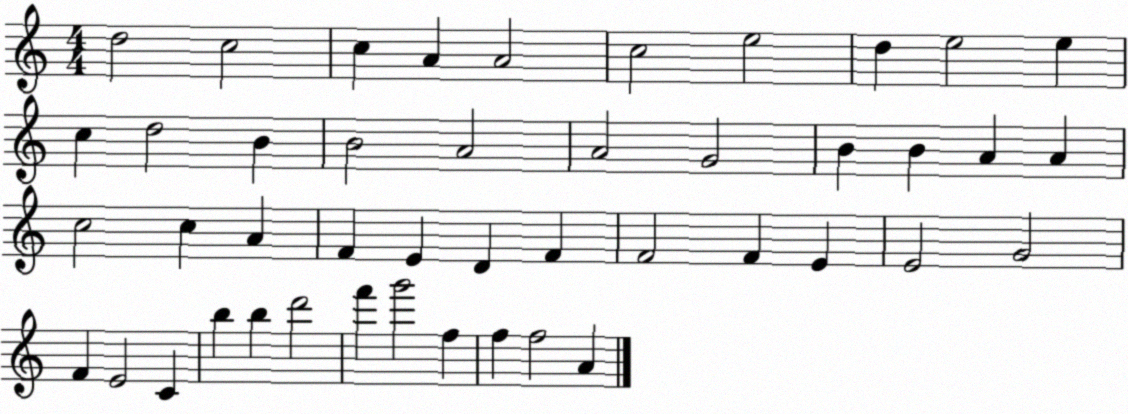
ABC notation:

X:1
T:
M:4/4
L:1/8
K:C
d4 c4 | c2 A2 A4 | c4 e4 | d2 e4 e2 |
c2 d4 B2 | B4 A4 | A4 G4 | B2 B2 A2 A2 |
c4 c2 A2 | F2 E2 D2 F2 | F4 F2 E2 | E4 G4 |
F2 E4 C2 | b2 b2 d'4 | f'2 g'4 f2 | f2 f4 A2 |]